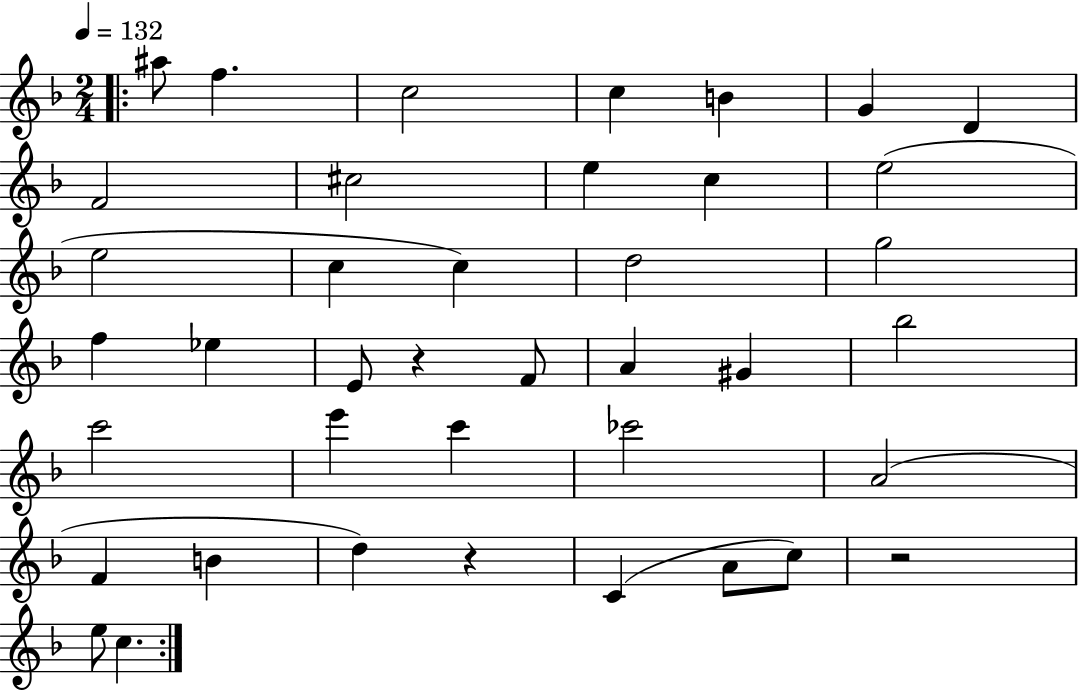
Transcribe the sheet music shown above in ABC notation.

X:1
T:
M:2/4
L:1/8
Q:1/4=132
K:F
|: ^a f3 | c4 | c2 =B2 | G2 D2 |
F4 | ^c4 | e2 c2 | (e4 |
e4 | c2 c2) | d4 | g4 |
f2 _e2 | E z2 F | A2 ^G2 | b4 |
c'4 | e'2 c'2 | _c'4 | (A4 |
F2 =B2 | d2) z2 | (C2 A c) | z4 |
e c3 :|